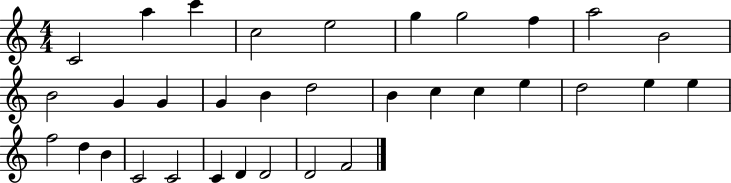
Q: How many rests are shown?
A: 0